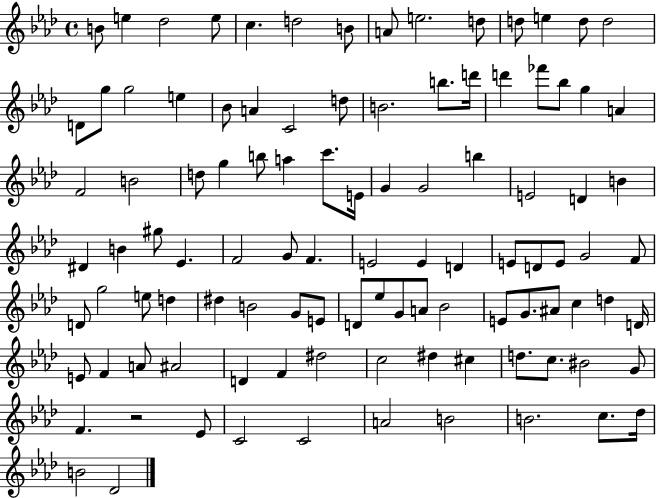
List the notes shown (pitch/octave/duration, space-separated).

B4/e E5/q Db5/h E5/e C5/q. D5/h B4/e A4/e E5/h. D5/e D5/e E5/q D5/e D5/h D4/e G5/e G5/h E5/q Bb4/e A4/q C4/h D5/e B4/h. B5/e. D6/s D6/q Fb6/e Bb5/e G5/q A4/q F4/h B4/h D5/e G5/q B5/e A5/q C6/e. E4/s G4/q G4/h B5/q E4/h D4/q B4/q D#4/q B4/q G#5/e Eb4/q. F4/h G4/e F4/q. E4/h E4/q D4/q E4/e D4/e E4/e G4/h F4/e D4/e G5/h E5/e D5/q D#5/q B4/h G4/e E4/e D4/e Eb5/e G4/e A4/e Bb4/h E4/e G4/e. A#4/e C5/q D5/q D4/s E4/e F4/q A4/e A#4/h D4/q F4/q D#5/h C5/h D#5/q C#5/q D5/e. C5/e. B#4/h G4/e F4/q. R/h Eb4/e C4/h C4/h A4/h B4/h B4/h. C5/e. Db5/s B4/h Db4/h